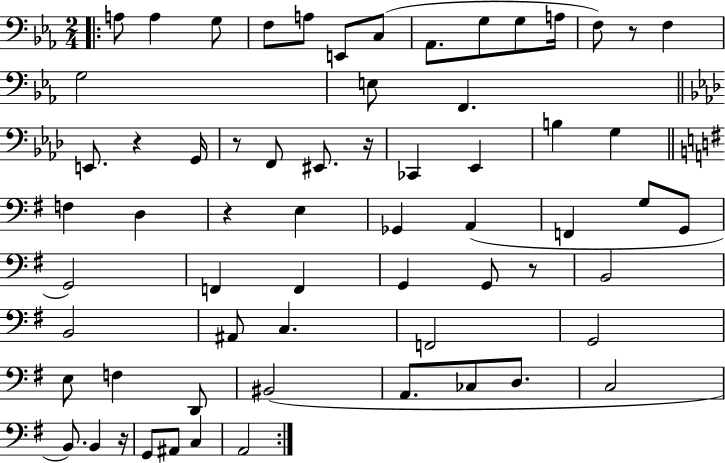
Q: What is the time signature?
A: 2/4